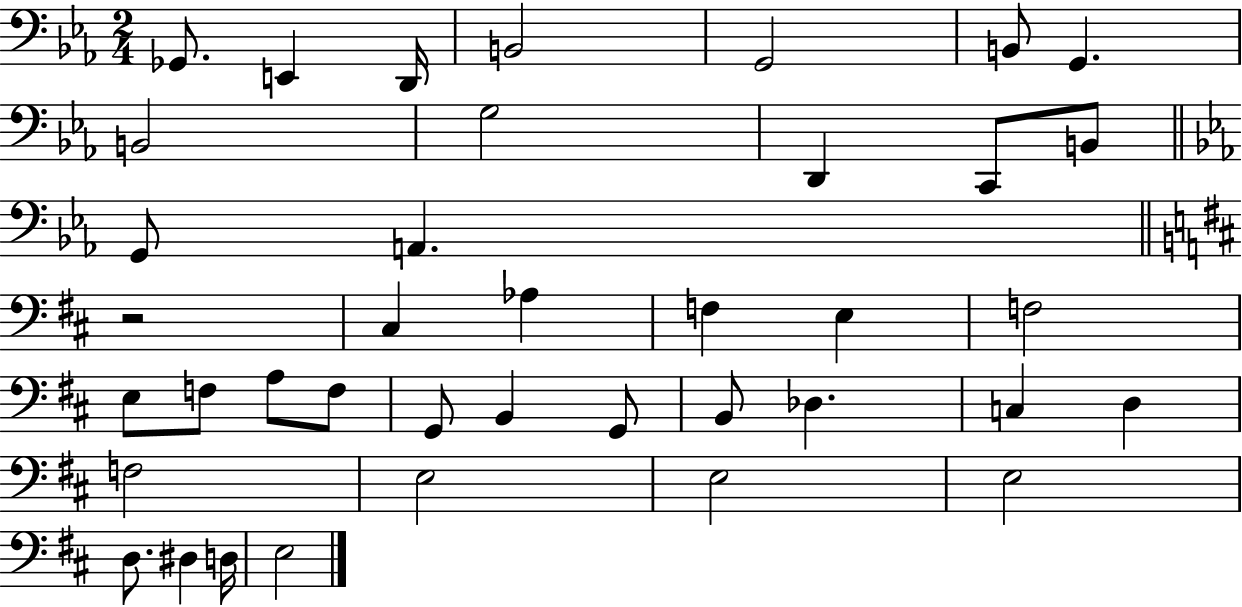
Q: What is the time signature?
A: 2/4